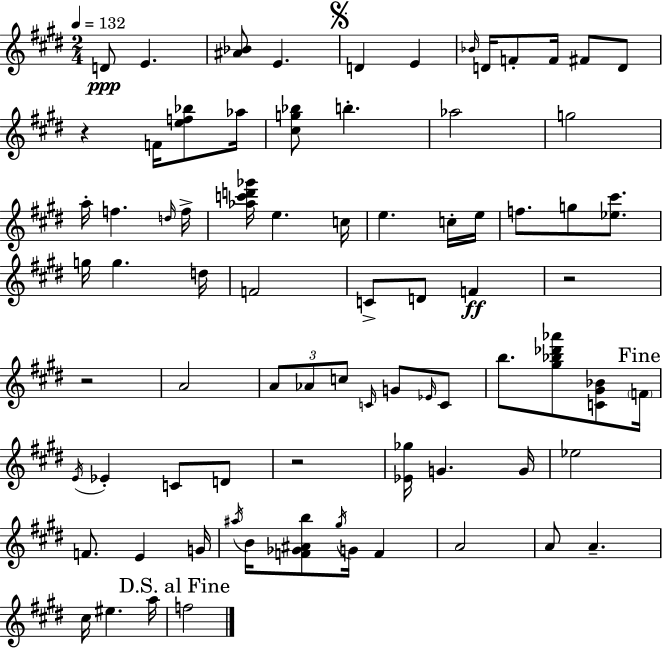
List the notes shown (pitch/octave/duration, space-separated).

D4/e E4/q. [A#4,Bb4]/e E4/q. D4/q E4/q {Bb4/s} D4/s F4/e F4/s F#4/e D4/e R/q F4/s [E5,F5,Bb5]/e Ab5/s [C#5,G5,Bb5]/e B5/q. Ab5/h G5/h A5/s F5/q. {D5/s} F5/s [Ab5,C6,D6,Gb6]/s E5/q. C5/s E5/q. C5/s E5/s F5/e. G5/e [Eb5,C#6]/e. G5/s G5/q. D5/s F4/h C4/e D4/e F4/q R/h R/h A4/h 3(A4/e Ab4/e C5/e) {C4/s} G4/e {Eb4/s} C4/e B5/e. [G#5,Bb5,Db6,Ab6]/e [C4,G#4,Bb4]/e F4/s {E4/s} Eb4/q C4/e D4/e R/h [Eb4,Gb5]/s G4/q. G4/s Eb5/h F4/e. E4/q G4/s {A#5/s} B4/s [F4,Gb4,A#4,B5]/e {G#5/s} G4/s F4/q A4/h A4/e A4/q. C#5/s E#5/q. A5/s F5/h